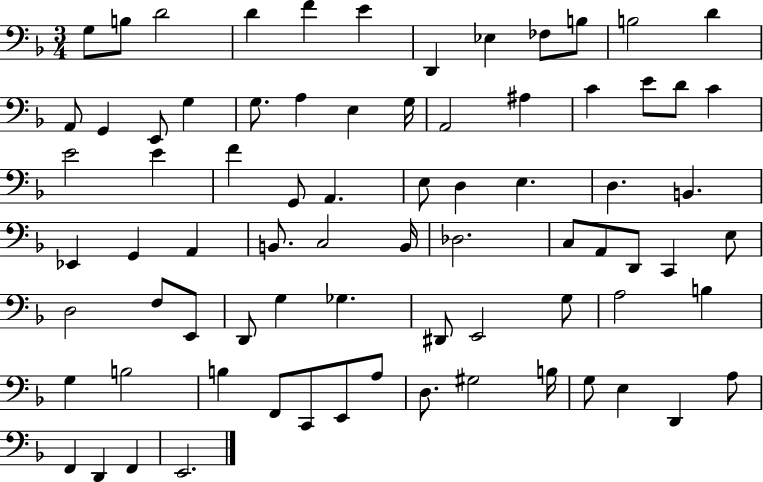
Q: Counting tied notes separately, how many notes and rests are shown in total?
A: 77